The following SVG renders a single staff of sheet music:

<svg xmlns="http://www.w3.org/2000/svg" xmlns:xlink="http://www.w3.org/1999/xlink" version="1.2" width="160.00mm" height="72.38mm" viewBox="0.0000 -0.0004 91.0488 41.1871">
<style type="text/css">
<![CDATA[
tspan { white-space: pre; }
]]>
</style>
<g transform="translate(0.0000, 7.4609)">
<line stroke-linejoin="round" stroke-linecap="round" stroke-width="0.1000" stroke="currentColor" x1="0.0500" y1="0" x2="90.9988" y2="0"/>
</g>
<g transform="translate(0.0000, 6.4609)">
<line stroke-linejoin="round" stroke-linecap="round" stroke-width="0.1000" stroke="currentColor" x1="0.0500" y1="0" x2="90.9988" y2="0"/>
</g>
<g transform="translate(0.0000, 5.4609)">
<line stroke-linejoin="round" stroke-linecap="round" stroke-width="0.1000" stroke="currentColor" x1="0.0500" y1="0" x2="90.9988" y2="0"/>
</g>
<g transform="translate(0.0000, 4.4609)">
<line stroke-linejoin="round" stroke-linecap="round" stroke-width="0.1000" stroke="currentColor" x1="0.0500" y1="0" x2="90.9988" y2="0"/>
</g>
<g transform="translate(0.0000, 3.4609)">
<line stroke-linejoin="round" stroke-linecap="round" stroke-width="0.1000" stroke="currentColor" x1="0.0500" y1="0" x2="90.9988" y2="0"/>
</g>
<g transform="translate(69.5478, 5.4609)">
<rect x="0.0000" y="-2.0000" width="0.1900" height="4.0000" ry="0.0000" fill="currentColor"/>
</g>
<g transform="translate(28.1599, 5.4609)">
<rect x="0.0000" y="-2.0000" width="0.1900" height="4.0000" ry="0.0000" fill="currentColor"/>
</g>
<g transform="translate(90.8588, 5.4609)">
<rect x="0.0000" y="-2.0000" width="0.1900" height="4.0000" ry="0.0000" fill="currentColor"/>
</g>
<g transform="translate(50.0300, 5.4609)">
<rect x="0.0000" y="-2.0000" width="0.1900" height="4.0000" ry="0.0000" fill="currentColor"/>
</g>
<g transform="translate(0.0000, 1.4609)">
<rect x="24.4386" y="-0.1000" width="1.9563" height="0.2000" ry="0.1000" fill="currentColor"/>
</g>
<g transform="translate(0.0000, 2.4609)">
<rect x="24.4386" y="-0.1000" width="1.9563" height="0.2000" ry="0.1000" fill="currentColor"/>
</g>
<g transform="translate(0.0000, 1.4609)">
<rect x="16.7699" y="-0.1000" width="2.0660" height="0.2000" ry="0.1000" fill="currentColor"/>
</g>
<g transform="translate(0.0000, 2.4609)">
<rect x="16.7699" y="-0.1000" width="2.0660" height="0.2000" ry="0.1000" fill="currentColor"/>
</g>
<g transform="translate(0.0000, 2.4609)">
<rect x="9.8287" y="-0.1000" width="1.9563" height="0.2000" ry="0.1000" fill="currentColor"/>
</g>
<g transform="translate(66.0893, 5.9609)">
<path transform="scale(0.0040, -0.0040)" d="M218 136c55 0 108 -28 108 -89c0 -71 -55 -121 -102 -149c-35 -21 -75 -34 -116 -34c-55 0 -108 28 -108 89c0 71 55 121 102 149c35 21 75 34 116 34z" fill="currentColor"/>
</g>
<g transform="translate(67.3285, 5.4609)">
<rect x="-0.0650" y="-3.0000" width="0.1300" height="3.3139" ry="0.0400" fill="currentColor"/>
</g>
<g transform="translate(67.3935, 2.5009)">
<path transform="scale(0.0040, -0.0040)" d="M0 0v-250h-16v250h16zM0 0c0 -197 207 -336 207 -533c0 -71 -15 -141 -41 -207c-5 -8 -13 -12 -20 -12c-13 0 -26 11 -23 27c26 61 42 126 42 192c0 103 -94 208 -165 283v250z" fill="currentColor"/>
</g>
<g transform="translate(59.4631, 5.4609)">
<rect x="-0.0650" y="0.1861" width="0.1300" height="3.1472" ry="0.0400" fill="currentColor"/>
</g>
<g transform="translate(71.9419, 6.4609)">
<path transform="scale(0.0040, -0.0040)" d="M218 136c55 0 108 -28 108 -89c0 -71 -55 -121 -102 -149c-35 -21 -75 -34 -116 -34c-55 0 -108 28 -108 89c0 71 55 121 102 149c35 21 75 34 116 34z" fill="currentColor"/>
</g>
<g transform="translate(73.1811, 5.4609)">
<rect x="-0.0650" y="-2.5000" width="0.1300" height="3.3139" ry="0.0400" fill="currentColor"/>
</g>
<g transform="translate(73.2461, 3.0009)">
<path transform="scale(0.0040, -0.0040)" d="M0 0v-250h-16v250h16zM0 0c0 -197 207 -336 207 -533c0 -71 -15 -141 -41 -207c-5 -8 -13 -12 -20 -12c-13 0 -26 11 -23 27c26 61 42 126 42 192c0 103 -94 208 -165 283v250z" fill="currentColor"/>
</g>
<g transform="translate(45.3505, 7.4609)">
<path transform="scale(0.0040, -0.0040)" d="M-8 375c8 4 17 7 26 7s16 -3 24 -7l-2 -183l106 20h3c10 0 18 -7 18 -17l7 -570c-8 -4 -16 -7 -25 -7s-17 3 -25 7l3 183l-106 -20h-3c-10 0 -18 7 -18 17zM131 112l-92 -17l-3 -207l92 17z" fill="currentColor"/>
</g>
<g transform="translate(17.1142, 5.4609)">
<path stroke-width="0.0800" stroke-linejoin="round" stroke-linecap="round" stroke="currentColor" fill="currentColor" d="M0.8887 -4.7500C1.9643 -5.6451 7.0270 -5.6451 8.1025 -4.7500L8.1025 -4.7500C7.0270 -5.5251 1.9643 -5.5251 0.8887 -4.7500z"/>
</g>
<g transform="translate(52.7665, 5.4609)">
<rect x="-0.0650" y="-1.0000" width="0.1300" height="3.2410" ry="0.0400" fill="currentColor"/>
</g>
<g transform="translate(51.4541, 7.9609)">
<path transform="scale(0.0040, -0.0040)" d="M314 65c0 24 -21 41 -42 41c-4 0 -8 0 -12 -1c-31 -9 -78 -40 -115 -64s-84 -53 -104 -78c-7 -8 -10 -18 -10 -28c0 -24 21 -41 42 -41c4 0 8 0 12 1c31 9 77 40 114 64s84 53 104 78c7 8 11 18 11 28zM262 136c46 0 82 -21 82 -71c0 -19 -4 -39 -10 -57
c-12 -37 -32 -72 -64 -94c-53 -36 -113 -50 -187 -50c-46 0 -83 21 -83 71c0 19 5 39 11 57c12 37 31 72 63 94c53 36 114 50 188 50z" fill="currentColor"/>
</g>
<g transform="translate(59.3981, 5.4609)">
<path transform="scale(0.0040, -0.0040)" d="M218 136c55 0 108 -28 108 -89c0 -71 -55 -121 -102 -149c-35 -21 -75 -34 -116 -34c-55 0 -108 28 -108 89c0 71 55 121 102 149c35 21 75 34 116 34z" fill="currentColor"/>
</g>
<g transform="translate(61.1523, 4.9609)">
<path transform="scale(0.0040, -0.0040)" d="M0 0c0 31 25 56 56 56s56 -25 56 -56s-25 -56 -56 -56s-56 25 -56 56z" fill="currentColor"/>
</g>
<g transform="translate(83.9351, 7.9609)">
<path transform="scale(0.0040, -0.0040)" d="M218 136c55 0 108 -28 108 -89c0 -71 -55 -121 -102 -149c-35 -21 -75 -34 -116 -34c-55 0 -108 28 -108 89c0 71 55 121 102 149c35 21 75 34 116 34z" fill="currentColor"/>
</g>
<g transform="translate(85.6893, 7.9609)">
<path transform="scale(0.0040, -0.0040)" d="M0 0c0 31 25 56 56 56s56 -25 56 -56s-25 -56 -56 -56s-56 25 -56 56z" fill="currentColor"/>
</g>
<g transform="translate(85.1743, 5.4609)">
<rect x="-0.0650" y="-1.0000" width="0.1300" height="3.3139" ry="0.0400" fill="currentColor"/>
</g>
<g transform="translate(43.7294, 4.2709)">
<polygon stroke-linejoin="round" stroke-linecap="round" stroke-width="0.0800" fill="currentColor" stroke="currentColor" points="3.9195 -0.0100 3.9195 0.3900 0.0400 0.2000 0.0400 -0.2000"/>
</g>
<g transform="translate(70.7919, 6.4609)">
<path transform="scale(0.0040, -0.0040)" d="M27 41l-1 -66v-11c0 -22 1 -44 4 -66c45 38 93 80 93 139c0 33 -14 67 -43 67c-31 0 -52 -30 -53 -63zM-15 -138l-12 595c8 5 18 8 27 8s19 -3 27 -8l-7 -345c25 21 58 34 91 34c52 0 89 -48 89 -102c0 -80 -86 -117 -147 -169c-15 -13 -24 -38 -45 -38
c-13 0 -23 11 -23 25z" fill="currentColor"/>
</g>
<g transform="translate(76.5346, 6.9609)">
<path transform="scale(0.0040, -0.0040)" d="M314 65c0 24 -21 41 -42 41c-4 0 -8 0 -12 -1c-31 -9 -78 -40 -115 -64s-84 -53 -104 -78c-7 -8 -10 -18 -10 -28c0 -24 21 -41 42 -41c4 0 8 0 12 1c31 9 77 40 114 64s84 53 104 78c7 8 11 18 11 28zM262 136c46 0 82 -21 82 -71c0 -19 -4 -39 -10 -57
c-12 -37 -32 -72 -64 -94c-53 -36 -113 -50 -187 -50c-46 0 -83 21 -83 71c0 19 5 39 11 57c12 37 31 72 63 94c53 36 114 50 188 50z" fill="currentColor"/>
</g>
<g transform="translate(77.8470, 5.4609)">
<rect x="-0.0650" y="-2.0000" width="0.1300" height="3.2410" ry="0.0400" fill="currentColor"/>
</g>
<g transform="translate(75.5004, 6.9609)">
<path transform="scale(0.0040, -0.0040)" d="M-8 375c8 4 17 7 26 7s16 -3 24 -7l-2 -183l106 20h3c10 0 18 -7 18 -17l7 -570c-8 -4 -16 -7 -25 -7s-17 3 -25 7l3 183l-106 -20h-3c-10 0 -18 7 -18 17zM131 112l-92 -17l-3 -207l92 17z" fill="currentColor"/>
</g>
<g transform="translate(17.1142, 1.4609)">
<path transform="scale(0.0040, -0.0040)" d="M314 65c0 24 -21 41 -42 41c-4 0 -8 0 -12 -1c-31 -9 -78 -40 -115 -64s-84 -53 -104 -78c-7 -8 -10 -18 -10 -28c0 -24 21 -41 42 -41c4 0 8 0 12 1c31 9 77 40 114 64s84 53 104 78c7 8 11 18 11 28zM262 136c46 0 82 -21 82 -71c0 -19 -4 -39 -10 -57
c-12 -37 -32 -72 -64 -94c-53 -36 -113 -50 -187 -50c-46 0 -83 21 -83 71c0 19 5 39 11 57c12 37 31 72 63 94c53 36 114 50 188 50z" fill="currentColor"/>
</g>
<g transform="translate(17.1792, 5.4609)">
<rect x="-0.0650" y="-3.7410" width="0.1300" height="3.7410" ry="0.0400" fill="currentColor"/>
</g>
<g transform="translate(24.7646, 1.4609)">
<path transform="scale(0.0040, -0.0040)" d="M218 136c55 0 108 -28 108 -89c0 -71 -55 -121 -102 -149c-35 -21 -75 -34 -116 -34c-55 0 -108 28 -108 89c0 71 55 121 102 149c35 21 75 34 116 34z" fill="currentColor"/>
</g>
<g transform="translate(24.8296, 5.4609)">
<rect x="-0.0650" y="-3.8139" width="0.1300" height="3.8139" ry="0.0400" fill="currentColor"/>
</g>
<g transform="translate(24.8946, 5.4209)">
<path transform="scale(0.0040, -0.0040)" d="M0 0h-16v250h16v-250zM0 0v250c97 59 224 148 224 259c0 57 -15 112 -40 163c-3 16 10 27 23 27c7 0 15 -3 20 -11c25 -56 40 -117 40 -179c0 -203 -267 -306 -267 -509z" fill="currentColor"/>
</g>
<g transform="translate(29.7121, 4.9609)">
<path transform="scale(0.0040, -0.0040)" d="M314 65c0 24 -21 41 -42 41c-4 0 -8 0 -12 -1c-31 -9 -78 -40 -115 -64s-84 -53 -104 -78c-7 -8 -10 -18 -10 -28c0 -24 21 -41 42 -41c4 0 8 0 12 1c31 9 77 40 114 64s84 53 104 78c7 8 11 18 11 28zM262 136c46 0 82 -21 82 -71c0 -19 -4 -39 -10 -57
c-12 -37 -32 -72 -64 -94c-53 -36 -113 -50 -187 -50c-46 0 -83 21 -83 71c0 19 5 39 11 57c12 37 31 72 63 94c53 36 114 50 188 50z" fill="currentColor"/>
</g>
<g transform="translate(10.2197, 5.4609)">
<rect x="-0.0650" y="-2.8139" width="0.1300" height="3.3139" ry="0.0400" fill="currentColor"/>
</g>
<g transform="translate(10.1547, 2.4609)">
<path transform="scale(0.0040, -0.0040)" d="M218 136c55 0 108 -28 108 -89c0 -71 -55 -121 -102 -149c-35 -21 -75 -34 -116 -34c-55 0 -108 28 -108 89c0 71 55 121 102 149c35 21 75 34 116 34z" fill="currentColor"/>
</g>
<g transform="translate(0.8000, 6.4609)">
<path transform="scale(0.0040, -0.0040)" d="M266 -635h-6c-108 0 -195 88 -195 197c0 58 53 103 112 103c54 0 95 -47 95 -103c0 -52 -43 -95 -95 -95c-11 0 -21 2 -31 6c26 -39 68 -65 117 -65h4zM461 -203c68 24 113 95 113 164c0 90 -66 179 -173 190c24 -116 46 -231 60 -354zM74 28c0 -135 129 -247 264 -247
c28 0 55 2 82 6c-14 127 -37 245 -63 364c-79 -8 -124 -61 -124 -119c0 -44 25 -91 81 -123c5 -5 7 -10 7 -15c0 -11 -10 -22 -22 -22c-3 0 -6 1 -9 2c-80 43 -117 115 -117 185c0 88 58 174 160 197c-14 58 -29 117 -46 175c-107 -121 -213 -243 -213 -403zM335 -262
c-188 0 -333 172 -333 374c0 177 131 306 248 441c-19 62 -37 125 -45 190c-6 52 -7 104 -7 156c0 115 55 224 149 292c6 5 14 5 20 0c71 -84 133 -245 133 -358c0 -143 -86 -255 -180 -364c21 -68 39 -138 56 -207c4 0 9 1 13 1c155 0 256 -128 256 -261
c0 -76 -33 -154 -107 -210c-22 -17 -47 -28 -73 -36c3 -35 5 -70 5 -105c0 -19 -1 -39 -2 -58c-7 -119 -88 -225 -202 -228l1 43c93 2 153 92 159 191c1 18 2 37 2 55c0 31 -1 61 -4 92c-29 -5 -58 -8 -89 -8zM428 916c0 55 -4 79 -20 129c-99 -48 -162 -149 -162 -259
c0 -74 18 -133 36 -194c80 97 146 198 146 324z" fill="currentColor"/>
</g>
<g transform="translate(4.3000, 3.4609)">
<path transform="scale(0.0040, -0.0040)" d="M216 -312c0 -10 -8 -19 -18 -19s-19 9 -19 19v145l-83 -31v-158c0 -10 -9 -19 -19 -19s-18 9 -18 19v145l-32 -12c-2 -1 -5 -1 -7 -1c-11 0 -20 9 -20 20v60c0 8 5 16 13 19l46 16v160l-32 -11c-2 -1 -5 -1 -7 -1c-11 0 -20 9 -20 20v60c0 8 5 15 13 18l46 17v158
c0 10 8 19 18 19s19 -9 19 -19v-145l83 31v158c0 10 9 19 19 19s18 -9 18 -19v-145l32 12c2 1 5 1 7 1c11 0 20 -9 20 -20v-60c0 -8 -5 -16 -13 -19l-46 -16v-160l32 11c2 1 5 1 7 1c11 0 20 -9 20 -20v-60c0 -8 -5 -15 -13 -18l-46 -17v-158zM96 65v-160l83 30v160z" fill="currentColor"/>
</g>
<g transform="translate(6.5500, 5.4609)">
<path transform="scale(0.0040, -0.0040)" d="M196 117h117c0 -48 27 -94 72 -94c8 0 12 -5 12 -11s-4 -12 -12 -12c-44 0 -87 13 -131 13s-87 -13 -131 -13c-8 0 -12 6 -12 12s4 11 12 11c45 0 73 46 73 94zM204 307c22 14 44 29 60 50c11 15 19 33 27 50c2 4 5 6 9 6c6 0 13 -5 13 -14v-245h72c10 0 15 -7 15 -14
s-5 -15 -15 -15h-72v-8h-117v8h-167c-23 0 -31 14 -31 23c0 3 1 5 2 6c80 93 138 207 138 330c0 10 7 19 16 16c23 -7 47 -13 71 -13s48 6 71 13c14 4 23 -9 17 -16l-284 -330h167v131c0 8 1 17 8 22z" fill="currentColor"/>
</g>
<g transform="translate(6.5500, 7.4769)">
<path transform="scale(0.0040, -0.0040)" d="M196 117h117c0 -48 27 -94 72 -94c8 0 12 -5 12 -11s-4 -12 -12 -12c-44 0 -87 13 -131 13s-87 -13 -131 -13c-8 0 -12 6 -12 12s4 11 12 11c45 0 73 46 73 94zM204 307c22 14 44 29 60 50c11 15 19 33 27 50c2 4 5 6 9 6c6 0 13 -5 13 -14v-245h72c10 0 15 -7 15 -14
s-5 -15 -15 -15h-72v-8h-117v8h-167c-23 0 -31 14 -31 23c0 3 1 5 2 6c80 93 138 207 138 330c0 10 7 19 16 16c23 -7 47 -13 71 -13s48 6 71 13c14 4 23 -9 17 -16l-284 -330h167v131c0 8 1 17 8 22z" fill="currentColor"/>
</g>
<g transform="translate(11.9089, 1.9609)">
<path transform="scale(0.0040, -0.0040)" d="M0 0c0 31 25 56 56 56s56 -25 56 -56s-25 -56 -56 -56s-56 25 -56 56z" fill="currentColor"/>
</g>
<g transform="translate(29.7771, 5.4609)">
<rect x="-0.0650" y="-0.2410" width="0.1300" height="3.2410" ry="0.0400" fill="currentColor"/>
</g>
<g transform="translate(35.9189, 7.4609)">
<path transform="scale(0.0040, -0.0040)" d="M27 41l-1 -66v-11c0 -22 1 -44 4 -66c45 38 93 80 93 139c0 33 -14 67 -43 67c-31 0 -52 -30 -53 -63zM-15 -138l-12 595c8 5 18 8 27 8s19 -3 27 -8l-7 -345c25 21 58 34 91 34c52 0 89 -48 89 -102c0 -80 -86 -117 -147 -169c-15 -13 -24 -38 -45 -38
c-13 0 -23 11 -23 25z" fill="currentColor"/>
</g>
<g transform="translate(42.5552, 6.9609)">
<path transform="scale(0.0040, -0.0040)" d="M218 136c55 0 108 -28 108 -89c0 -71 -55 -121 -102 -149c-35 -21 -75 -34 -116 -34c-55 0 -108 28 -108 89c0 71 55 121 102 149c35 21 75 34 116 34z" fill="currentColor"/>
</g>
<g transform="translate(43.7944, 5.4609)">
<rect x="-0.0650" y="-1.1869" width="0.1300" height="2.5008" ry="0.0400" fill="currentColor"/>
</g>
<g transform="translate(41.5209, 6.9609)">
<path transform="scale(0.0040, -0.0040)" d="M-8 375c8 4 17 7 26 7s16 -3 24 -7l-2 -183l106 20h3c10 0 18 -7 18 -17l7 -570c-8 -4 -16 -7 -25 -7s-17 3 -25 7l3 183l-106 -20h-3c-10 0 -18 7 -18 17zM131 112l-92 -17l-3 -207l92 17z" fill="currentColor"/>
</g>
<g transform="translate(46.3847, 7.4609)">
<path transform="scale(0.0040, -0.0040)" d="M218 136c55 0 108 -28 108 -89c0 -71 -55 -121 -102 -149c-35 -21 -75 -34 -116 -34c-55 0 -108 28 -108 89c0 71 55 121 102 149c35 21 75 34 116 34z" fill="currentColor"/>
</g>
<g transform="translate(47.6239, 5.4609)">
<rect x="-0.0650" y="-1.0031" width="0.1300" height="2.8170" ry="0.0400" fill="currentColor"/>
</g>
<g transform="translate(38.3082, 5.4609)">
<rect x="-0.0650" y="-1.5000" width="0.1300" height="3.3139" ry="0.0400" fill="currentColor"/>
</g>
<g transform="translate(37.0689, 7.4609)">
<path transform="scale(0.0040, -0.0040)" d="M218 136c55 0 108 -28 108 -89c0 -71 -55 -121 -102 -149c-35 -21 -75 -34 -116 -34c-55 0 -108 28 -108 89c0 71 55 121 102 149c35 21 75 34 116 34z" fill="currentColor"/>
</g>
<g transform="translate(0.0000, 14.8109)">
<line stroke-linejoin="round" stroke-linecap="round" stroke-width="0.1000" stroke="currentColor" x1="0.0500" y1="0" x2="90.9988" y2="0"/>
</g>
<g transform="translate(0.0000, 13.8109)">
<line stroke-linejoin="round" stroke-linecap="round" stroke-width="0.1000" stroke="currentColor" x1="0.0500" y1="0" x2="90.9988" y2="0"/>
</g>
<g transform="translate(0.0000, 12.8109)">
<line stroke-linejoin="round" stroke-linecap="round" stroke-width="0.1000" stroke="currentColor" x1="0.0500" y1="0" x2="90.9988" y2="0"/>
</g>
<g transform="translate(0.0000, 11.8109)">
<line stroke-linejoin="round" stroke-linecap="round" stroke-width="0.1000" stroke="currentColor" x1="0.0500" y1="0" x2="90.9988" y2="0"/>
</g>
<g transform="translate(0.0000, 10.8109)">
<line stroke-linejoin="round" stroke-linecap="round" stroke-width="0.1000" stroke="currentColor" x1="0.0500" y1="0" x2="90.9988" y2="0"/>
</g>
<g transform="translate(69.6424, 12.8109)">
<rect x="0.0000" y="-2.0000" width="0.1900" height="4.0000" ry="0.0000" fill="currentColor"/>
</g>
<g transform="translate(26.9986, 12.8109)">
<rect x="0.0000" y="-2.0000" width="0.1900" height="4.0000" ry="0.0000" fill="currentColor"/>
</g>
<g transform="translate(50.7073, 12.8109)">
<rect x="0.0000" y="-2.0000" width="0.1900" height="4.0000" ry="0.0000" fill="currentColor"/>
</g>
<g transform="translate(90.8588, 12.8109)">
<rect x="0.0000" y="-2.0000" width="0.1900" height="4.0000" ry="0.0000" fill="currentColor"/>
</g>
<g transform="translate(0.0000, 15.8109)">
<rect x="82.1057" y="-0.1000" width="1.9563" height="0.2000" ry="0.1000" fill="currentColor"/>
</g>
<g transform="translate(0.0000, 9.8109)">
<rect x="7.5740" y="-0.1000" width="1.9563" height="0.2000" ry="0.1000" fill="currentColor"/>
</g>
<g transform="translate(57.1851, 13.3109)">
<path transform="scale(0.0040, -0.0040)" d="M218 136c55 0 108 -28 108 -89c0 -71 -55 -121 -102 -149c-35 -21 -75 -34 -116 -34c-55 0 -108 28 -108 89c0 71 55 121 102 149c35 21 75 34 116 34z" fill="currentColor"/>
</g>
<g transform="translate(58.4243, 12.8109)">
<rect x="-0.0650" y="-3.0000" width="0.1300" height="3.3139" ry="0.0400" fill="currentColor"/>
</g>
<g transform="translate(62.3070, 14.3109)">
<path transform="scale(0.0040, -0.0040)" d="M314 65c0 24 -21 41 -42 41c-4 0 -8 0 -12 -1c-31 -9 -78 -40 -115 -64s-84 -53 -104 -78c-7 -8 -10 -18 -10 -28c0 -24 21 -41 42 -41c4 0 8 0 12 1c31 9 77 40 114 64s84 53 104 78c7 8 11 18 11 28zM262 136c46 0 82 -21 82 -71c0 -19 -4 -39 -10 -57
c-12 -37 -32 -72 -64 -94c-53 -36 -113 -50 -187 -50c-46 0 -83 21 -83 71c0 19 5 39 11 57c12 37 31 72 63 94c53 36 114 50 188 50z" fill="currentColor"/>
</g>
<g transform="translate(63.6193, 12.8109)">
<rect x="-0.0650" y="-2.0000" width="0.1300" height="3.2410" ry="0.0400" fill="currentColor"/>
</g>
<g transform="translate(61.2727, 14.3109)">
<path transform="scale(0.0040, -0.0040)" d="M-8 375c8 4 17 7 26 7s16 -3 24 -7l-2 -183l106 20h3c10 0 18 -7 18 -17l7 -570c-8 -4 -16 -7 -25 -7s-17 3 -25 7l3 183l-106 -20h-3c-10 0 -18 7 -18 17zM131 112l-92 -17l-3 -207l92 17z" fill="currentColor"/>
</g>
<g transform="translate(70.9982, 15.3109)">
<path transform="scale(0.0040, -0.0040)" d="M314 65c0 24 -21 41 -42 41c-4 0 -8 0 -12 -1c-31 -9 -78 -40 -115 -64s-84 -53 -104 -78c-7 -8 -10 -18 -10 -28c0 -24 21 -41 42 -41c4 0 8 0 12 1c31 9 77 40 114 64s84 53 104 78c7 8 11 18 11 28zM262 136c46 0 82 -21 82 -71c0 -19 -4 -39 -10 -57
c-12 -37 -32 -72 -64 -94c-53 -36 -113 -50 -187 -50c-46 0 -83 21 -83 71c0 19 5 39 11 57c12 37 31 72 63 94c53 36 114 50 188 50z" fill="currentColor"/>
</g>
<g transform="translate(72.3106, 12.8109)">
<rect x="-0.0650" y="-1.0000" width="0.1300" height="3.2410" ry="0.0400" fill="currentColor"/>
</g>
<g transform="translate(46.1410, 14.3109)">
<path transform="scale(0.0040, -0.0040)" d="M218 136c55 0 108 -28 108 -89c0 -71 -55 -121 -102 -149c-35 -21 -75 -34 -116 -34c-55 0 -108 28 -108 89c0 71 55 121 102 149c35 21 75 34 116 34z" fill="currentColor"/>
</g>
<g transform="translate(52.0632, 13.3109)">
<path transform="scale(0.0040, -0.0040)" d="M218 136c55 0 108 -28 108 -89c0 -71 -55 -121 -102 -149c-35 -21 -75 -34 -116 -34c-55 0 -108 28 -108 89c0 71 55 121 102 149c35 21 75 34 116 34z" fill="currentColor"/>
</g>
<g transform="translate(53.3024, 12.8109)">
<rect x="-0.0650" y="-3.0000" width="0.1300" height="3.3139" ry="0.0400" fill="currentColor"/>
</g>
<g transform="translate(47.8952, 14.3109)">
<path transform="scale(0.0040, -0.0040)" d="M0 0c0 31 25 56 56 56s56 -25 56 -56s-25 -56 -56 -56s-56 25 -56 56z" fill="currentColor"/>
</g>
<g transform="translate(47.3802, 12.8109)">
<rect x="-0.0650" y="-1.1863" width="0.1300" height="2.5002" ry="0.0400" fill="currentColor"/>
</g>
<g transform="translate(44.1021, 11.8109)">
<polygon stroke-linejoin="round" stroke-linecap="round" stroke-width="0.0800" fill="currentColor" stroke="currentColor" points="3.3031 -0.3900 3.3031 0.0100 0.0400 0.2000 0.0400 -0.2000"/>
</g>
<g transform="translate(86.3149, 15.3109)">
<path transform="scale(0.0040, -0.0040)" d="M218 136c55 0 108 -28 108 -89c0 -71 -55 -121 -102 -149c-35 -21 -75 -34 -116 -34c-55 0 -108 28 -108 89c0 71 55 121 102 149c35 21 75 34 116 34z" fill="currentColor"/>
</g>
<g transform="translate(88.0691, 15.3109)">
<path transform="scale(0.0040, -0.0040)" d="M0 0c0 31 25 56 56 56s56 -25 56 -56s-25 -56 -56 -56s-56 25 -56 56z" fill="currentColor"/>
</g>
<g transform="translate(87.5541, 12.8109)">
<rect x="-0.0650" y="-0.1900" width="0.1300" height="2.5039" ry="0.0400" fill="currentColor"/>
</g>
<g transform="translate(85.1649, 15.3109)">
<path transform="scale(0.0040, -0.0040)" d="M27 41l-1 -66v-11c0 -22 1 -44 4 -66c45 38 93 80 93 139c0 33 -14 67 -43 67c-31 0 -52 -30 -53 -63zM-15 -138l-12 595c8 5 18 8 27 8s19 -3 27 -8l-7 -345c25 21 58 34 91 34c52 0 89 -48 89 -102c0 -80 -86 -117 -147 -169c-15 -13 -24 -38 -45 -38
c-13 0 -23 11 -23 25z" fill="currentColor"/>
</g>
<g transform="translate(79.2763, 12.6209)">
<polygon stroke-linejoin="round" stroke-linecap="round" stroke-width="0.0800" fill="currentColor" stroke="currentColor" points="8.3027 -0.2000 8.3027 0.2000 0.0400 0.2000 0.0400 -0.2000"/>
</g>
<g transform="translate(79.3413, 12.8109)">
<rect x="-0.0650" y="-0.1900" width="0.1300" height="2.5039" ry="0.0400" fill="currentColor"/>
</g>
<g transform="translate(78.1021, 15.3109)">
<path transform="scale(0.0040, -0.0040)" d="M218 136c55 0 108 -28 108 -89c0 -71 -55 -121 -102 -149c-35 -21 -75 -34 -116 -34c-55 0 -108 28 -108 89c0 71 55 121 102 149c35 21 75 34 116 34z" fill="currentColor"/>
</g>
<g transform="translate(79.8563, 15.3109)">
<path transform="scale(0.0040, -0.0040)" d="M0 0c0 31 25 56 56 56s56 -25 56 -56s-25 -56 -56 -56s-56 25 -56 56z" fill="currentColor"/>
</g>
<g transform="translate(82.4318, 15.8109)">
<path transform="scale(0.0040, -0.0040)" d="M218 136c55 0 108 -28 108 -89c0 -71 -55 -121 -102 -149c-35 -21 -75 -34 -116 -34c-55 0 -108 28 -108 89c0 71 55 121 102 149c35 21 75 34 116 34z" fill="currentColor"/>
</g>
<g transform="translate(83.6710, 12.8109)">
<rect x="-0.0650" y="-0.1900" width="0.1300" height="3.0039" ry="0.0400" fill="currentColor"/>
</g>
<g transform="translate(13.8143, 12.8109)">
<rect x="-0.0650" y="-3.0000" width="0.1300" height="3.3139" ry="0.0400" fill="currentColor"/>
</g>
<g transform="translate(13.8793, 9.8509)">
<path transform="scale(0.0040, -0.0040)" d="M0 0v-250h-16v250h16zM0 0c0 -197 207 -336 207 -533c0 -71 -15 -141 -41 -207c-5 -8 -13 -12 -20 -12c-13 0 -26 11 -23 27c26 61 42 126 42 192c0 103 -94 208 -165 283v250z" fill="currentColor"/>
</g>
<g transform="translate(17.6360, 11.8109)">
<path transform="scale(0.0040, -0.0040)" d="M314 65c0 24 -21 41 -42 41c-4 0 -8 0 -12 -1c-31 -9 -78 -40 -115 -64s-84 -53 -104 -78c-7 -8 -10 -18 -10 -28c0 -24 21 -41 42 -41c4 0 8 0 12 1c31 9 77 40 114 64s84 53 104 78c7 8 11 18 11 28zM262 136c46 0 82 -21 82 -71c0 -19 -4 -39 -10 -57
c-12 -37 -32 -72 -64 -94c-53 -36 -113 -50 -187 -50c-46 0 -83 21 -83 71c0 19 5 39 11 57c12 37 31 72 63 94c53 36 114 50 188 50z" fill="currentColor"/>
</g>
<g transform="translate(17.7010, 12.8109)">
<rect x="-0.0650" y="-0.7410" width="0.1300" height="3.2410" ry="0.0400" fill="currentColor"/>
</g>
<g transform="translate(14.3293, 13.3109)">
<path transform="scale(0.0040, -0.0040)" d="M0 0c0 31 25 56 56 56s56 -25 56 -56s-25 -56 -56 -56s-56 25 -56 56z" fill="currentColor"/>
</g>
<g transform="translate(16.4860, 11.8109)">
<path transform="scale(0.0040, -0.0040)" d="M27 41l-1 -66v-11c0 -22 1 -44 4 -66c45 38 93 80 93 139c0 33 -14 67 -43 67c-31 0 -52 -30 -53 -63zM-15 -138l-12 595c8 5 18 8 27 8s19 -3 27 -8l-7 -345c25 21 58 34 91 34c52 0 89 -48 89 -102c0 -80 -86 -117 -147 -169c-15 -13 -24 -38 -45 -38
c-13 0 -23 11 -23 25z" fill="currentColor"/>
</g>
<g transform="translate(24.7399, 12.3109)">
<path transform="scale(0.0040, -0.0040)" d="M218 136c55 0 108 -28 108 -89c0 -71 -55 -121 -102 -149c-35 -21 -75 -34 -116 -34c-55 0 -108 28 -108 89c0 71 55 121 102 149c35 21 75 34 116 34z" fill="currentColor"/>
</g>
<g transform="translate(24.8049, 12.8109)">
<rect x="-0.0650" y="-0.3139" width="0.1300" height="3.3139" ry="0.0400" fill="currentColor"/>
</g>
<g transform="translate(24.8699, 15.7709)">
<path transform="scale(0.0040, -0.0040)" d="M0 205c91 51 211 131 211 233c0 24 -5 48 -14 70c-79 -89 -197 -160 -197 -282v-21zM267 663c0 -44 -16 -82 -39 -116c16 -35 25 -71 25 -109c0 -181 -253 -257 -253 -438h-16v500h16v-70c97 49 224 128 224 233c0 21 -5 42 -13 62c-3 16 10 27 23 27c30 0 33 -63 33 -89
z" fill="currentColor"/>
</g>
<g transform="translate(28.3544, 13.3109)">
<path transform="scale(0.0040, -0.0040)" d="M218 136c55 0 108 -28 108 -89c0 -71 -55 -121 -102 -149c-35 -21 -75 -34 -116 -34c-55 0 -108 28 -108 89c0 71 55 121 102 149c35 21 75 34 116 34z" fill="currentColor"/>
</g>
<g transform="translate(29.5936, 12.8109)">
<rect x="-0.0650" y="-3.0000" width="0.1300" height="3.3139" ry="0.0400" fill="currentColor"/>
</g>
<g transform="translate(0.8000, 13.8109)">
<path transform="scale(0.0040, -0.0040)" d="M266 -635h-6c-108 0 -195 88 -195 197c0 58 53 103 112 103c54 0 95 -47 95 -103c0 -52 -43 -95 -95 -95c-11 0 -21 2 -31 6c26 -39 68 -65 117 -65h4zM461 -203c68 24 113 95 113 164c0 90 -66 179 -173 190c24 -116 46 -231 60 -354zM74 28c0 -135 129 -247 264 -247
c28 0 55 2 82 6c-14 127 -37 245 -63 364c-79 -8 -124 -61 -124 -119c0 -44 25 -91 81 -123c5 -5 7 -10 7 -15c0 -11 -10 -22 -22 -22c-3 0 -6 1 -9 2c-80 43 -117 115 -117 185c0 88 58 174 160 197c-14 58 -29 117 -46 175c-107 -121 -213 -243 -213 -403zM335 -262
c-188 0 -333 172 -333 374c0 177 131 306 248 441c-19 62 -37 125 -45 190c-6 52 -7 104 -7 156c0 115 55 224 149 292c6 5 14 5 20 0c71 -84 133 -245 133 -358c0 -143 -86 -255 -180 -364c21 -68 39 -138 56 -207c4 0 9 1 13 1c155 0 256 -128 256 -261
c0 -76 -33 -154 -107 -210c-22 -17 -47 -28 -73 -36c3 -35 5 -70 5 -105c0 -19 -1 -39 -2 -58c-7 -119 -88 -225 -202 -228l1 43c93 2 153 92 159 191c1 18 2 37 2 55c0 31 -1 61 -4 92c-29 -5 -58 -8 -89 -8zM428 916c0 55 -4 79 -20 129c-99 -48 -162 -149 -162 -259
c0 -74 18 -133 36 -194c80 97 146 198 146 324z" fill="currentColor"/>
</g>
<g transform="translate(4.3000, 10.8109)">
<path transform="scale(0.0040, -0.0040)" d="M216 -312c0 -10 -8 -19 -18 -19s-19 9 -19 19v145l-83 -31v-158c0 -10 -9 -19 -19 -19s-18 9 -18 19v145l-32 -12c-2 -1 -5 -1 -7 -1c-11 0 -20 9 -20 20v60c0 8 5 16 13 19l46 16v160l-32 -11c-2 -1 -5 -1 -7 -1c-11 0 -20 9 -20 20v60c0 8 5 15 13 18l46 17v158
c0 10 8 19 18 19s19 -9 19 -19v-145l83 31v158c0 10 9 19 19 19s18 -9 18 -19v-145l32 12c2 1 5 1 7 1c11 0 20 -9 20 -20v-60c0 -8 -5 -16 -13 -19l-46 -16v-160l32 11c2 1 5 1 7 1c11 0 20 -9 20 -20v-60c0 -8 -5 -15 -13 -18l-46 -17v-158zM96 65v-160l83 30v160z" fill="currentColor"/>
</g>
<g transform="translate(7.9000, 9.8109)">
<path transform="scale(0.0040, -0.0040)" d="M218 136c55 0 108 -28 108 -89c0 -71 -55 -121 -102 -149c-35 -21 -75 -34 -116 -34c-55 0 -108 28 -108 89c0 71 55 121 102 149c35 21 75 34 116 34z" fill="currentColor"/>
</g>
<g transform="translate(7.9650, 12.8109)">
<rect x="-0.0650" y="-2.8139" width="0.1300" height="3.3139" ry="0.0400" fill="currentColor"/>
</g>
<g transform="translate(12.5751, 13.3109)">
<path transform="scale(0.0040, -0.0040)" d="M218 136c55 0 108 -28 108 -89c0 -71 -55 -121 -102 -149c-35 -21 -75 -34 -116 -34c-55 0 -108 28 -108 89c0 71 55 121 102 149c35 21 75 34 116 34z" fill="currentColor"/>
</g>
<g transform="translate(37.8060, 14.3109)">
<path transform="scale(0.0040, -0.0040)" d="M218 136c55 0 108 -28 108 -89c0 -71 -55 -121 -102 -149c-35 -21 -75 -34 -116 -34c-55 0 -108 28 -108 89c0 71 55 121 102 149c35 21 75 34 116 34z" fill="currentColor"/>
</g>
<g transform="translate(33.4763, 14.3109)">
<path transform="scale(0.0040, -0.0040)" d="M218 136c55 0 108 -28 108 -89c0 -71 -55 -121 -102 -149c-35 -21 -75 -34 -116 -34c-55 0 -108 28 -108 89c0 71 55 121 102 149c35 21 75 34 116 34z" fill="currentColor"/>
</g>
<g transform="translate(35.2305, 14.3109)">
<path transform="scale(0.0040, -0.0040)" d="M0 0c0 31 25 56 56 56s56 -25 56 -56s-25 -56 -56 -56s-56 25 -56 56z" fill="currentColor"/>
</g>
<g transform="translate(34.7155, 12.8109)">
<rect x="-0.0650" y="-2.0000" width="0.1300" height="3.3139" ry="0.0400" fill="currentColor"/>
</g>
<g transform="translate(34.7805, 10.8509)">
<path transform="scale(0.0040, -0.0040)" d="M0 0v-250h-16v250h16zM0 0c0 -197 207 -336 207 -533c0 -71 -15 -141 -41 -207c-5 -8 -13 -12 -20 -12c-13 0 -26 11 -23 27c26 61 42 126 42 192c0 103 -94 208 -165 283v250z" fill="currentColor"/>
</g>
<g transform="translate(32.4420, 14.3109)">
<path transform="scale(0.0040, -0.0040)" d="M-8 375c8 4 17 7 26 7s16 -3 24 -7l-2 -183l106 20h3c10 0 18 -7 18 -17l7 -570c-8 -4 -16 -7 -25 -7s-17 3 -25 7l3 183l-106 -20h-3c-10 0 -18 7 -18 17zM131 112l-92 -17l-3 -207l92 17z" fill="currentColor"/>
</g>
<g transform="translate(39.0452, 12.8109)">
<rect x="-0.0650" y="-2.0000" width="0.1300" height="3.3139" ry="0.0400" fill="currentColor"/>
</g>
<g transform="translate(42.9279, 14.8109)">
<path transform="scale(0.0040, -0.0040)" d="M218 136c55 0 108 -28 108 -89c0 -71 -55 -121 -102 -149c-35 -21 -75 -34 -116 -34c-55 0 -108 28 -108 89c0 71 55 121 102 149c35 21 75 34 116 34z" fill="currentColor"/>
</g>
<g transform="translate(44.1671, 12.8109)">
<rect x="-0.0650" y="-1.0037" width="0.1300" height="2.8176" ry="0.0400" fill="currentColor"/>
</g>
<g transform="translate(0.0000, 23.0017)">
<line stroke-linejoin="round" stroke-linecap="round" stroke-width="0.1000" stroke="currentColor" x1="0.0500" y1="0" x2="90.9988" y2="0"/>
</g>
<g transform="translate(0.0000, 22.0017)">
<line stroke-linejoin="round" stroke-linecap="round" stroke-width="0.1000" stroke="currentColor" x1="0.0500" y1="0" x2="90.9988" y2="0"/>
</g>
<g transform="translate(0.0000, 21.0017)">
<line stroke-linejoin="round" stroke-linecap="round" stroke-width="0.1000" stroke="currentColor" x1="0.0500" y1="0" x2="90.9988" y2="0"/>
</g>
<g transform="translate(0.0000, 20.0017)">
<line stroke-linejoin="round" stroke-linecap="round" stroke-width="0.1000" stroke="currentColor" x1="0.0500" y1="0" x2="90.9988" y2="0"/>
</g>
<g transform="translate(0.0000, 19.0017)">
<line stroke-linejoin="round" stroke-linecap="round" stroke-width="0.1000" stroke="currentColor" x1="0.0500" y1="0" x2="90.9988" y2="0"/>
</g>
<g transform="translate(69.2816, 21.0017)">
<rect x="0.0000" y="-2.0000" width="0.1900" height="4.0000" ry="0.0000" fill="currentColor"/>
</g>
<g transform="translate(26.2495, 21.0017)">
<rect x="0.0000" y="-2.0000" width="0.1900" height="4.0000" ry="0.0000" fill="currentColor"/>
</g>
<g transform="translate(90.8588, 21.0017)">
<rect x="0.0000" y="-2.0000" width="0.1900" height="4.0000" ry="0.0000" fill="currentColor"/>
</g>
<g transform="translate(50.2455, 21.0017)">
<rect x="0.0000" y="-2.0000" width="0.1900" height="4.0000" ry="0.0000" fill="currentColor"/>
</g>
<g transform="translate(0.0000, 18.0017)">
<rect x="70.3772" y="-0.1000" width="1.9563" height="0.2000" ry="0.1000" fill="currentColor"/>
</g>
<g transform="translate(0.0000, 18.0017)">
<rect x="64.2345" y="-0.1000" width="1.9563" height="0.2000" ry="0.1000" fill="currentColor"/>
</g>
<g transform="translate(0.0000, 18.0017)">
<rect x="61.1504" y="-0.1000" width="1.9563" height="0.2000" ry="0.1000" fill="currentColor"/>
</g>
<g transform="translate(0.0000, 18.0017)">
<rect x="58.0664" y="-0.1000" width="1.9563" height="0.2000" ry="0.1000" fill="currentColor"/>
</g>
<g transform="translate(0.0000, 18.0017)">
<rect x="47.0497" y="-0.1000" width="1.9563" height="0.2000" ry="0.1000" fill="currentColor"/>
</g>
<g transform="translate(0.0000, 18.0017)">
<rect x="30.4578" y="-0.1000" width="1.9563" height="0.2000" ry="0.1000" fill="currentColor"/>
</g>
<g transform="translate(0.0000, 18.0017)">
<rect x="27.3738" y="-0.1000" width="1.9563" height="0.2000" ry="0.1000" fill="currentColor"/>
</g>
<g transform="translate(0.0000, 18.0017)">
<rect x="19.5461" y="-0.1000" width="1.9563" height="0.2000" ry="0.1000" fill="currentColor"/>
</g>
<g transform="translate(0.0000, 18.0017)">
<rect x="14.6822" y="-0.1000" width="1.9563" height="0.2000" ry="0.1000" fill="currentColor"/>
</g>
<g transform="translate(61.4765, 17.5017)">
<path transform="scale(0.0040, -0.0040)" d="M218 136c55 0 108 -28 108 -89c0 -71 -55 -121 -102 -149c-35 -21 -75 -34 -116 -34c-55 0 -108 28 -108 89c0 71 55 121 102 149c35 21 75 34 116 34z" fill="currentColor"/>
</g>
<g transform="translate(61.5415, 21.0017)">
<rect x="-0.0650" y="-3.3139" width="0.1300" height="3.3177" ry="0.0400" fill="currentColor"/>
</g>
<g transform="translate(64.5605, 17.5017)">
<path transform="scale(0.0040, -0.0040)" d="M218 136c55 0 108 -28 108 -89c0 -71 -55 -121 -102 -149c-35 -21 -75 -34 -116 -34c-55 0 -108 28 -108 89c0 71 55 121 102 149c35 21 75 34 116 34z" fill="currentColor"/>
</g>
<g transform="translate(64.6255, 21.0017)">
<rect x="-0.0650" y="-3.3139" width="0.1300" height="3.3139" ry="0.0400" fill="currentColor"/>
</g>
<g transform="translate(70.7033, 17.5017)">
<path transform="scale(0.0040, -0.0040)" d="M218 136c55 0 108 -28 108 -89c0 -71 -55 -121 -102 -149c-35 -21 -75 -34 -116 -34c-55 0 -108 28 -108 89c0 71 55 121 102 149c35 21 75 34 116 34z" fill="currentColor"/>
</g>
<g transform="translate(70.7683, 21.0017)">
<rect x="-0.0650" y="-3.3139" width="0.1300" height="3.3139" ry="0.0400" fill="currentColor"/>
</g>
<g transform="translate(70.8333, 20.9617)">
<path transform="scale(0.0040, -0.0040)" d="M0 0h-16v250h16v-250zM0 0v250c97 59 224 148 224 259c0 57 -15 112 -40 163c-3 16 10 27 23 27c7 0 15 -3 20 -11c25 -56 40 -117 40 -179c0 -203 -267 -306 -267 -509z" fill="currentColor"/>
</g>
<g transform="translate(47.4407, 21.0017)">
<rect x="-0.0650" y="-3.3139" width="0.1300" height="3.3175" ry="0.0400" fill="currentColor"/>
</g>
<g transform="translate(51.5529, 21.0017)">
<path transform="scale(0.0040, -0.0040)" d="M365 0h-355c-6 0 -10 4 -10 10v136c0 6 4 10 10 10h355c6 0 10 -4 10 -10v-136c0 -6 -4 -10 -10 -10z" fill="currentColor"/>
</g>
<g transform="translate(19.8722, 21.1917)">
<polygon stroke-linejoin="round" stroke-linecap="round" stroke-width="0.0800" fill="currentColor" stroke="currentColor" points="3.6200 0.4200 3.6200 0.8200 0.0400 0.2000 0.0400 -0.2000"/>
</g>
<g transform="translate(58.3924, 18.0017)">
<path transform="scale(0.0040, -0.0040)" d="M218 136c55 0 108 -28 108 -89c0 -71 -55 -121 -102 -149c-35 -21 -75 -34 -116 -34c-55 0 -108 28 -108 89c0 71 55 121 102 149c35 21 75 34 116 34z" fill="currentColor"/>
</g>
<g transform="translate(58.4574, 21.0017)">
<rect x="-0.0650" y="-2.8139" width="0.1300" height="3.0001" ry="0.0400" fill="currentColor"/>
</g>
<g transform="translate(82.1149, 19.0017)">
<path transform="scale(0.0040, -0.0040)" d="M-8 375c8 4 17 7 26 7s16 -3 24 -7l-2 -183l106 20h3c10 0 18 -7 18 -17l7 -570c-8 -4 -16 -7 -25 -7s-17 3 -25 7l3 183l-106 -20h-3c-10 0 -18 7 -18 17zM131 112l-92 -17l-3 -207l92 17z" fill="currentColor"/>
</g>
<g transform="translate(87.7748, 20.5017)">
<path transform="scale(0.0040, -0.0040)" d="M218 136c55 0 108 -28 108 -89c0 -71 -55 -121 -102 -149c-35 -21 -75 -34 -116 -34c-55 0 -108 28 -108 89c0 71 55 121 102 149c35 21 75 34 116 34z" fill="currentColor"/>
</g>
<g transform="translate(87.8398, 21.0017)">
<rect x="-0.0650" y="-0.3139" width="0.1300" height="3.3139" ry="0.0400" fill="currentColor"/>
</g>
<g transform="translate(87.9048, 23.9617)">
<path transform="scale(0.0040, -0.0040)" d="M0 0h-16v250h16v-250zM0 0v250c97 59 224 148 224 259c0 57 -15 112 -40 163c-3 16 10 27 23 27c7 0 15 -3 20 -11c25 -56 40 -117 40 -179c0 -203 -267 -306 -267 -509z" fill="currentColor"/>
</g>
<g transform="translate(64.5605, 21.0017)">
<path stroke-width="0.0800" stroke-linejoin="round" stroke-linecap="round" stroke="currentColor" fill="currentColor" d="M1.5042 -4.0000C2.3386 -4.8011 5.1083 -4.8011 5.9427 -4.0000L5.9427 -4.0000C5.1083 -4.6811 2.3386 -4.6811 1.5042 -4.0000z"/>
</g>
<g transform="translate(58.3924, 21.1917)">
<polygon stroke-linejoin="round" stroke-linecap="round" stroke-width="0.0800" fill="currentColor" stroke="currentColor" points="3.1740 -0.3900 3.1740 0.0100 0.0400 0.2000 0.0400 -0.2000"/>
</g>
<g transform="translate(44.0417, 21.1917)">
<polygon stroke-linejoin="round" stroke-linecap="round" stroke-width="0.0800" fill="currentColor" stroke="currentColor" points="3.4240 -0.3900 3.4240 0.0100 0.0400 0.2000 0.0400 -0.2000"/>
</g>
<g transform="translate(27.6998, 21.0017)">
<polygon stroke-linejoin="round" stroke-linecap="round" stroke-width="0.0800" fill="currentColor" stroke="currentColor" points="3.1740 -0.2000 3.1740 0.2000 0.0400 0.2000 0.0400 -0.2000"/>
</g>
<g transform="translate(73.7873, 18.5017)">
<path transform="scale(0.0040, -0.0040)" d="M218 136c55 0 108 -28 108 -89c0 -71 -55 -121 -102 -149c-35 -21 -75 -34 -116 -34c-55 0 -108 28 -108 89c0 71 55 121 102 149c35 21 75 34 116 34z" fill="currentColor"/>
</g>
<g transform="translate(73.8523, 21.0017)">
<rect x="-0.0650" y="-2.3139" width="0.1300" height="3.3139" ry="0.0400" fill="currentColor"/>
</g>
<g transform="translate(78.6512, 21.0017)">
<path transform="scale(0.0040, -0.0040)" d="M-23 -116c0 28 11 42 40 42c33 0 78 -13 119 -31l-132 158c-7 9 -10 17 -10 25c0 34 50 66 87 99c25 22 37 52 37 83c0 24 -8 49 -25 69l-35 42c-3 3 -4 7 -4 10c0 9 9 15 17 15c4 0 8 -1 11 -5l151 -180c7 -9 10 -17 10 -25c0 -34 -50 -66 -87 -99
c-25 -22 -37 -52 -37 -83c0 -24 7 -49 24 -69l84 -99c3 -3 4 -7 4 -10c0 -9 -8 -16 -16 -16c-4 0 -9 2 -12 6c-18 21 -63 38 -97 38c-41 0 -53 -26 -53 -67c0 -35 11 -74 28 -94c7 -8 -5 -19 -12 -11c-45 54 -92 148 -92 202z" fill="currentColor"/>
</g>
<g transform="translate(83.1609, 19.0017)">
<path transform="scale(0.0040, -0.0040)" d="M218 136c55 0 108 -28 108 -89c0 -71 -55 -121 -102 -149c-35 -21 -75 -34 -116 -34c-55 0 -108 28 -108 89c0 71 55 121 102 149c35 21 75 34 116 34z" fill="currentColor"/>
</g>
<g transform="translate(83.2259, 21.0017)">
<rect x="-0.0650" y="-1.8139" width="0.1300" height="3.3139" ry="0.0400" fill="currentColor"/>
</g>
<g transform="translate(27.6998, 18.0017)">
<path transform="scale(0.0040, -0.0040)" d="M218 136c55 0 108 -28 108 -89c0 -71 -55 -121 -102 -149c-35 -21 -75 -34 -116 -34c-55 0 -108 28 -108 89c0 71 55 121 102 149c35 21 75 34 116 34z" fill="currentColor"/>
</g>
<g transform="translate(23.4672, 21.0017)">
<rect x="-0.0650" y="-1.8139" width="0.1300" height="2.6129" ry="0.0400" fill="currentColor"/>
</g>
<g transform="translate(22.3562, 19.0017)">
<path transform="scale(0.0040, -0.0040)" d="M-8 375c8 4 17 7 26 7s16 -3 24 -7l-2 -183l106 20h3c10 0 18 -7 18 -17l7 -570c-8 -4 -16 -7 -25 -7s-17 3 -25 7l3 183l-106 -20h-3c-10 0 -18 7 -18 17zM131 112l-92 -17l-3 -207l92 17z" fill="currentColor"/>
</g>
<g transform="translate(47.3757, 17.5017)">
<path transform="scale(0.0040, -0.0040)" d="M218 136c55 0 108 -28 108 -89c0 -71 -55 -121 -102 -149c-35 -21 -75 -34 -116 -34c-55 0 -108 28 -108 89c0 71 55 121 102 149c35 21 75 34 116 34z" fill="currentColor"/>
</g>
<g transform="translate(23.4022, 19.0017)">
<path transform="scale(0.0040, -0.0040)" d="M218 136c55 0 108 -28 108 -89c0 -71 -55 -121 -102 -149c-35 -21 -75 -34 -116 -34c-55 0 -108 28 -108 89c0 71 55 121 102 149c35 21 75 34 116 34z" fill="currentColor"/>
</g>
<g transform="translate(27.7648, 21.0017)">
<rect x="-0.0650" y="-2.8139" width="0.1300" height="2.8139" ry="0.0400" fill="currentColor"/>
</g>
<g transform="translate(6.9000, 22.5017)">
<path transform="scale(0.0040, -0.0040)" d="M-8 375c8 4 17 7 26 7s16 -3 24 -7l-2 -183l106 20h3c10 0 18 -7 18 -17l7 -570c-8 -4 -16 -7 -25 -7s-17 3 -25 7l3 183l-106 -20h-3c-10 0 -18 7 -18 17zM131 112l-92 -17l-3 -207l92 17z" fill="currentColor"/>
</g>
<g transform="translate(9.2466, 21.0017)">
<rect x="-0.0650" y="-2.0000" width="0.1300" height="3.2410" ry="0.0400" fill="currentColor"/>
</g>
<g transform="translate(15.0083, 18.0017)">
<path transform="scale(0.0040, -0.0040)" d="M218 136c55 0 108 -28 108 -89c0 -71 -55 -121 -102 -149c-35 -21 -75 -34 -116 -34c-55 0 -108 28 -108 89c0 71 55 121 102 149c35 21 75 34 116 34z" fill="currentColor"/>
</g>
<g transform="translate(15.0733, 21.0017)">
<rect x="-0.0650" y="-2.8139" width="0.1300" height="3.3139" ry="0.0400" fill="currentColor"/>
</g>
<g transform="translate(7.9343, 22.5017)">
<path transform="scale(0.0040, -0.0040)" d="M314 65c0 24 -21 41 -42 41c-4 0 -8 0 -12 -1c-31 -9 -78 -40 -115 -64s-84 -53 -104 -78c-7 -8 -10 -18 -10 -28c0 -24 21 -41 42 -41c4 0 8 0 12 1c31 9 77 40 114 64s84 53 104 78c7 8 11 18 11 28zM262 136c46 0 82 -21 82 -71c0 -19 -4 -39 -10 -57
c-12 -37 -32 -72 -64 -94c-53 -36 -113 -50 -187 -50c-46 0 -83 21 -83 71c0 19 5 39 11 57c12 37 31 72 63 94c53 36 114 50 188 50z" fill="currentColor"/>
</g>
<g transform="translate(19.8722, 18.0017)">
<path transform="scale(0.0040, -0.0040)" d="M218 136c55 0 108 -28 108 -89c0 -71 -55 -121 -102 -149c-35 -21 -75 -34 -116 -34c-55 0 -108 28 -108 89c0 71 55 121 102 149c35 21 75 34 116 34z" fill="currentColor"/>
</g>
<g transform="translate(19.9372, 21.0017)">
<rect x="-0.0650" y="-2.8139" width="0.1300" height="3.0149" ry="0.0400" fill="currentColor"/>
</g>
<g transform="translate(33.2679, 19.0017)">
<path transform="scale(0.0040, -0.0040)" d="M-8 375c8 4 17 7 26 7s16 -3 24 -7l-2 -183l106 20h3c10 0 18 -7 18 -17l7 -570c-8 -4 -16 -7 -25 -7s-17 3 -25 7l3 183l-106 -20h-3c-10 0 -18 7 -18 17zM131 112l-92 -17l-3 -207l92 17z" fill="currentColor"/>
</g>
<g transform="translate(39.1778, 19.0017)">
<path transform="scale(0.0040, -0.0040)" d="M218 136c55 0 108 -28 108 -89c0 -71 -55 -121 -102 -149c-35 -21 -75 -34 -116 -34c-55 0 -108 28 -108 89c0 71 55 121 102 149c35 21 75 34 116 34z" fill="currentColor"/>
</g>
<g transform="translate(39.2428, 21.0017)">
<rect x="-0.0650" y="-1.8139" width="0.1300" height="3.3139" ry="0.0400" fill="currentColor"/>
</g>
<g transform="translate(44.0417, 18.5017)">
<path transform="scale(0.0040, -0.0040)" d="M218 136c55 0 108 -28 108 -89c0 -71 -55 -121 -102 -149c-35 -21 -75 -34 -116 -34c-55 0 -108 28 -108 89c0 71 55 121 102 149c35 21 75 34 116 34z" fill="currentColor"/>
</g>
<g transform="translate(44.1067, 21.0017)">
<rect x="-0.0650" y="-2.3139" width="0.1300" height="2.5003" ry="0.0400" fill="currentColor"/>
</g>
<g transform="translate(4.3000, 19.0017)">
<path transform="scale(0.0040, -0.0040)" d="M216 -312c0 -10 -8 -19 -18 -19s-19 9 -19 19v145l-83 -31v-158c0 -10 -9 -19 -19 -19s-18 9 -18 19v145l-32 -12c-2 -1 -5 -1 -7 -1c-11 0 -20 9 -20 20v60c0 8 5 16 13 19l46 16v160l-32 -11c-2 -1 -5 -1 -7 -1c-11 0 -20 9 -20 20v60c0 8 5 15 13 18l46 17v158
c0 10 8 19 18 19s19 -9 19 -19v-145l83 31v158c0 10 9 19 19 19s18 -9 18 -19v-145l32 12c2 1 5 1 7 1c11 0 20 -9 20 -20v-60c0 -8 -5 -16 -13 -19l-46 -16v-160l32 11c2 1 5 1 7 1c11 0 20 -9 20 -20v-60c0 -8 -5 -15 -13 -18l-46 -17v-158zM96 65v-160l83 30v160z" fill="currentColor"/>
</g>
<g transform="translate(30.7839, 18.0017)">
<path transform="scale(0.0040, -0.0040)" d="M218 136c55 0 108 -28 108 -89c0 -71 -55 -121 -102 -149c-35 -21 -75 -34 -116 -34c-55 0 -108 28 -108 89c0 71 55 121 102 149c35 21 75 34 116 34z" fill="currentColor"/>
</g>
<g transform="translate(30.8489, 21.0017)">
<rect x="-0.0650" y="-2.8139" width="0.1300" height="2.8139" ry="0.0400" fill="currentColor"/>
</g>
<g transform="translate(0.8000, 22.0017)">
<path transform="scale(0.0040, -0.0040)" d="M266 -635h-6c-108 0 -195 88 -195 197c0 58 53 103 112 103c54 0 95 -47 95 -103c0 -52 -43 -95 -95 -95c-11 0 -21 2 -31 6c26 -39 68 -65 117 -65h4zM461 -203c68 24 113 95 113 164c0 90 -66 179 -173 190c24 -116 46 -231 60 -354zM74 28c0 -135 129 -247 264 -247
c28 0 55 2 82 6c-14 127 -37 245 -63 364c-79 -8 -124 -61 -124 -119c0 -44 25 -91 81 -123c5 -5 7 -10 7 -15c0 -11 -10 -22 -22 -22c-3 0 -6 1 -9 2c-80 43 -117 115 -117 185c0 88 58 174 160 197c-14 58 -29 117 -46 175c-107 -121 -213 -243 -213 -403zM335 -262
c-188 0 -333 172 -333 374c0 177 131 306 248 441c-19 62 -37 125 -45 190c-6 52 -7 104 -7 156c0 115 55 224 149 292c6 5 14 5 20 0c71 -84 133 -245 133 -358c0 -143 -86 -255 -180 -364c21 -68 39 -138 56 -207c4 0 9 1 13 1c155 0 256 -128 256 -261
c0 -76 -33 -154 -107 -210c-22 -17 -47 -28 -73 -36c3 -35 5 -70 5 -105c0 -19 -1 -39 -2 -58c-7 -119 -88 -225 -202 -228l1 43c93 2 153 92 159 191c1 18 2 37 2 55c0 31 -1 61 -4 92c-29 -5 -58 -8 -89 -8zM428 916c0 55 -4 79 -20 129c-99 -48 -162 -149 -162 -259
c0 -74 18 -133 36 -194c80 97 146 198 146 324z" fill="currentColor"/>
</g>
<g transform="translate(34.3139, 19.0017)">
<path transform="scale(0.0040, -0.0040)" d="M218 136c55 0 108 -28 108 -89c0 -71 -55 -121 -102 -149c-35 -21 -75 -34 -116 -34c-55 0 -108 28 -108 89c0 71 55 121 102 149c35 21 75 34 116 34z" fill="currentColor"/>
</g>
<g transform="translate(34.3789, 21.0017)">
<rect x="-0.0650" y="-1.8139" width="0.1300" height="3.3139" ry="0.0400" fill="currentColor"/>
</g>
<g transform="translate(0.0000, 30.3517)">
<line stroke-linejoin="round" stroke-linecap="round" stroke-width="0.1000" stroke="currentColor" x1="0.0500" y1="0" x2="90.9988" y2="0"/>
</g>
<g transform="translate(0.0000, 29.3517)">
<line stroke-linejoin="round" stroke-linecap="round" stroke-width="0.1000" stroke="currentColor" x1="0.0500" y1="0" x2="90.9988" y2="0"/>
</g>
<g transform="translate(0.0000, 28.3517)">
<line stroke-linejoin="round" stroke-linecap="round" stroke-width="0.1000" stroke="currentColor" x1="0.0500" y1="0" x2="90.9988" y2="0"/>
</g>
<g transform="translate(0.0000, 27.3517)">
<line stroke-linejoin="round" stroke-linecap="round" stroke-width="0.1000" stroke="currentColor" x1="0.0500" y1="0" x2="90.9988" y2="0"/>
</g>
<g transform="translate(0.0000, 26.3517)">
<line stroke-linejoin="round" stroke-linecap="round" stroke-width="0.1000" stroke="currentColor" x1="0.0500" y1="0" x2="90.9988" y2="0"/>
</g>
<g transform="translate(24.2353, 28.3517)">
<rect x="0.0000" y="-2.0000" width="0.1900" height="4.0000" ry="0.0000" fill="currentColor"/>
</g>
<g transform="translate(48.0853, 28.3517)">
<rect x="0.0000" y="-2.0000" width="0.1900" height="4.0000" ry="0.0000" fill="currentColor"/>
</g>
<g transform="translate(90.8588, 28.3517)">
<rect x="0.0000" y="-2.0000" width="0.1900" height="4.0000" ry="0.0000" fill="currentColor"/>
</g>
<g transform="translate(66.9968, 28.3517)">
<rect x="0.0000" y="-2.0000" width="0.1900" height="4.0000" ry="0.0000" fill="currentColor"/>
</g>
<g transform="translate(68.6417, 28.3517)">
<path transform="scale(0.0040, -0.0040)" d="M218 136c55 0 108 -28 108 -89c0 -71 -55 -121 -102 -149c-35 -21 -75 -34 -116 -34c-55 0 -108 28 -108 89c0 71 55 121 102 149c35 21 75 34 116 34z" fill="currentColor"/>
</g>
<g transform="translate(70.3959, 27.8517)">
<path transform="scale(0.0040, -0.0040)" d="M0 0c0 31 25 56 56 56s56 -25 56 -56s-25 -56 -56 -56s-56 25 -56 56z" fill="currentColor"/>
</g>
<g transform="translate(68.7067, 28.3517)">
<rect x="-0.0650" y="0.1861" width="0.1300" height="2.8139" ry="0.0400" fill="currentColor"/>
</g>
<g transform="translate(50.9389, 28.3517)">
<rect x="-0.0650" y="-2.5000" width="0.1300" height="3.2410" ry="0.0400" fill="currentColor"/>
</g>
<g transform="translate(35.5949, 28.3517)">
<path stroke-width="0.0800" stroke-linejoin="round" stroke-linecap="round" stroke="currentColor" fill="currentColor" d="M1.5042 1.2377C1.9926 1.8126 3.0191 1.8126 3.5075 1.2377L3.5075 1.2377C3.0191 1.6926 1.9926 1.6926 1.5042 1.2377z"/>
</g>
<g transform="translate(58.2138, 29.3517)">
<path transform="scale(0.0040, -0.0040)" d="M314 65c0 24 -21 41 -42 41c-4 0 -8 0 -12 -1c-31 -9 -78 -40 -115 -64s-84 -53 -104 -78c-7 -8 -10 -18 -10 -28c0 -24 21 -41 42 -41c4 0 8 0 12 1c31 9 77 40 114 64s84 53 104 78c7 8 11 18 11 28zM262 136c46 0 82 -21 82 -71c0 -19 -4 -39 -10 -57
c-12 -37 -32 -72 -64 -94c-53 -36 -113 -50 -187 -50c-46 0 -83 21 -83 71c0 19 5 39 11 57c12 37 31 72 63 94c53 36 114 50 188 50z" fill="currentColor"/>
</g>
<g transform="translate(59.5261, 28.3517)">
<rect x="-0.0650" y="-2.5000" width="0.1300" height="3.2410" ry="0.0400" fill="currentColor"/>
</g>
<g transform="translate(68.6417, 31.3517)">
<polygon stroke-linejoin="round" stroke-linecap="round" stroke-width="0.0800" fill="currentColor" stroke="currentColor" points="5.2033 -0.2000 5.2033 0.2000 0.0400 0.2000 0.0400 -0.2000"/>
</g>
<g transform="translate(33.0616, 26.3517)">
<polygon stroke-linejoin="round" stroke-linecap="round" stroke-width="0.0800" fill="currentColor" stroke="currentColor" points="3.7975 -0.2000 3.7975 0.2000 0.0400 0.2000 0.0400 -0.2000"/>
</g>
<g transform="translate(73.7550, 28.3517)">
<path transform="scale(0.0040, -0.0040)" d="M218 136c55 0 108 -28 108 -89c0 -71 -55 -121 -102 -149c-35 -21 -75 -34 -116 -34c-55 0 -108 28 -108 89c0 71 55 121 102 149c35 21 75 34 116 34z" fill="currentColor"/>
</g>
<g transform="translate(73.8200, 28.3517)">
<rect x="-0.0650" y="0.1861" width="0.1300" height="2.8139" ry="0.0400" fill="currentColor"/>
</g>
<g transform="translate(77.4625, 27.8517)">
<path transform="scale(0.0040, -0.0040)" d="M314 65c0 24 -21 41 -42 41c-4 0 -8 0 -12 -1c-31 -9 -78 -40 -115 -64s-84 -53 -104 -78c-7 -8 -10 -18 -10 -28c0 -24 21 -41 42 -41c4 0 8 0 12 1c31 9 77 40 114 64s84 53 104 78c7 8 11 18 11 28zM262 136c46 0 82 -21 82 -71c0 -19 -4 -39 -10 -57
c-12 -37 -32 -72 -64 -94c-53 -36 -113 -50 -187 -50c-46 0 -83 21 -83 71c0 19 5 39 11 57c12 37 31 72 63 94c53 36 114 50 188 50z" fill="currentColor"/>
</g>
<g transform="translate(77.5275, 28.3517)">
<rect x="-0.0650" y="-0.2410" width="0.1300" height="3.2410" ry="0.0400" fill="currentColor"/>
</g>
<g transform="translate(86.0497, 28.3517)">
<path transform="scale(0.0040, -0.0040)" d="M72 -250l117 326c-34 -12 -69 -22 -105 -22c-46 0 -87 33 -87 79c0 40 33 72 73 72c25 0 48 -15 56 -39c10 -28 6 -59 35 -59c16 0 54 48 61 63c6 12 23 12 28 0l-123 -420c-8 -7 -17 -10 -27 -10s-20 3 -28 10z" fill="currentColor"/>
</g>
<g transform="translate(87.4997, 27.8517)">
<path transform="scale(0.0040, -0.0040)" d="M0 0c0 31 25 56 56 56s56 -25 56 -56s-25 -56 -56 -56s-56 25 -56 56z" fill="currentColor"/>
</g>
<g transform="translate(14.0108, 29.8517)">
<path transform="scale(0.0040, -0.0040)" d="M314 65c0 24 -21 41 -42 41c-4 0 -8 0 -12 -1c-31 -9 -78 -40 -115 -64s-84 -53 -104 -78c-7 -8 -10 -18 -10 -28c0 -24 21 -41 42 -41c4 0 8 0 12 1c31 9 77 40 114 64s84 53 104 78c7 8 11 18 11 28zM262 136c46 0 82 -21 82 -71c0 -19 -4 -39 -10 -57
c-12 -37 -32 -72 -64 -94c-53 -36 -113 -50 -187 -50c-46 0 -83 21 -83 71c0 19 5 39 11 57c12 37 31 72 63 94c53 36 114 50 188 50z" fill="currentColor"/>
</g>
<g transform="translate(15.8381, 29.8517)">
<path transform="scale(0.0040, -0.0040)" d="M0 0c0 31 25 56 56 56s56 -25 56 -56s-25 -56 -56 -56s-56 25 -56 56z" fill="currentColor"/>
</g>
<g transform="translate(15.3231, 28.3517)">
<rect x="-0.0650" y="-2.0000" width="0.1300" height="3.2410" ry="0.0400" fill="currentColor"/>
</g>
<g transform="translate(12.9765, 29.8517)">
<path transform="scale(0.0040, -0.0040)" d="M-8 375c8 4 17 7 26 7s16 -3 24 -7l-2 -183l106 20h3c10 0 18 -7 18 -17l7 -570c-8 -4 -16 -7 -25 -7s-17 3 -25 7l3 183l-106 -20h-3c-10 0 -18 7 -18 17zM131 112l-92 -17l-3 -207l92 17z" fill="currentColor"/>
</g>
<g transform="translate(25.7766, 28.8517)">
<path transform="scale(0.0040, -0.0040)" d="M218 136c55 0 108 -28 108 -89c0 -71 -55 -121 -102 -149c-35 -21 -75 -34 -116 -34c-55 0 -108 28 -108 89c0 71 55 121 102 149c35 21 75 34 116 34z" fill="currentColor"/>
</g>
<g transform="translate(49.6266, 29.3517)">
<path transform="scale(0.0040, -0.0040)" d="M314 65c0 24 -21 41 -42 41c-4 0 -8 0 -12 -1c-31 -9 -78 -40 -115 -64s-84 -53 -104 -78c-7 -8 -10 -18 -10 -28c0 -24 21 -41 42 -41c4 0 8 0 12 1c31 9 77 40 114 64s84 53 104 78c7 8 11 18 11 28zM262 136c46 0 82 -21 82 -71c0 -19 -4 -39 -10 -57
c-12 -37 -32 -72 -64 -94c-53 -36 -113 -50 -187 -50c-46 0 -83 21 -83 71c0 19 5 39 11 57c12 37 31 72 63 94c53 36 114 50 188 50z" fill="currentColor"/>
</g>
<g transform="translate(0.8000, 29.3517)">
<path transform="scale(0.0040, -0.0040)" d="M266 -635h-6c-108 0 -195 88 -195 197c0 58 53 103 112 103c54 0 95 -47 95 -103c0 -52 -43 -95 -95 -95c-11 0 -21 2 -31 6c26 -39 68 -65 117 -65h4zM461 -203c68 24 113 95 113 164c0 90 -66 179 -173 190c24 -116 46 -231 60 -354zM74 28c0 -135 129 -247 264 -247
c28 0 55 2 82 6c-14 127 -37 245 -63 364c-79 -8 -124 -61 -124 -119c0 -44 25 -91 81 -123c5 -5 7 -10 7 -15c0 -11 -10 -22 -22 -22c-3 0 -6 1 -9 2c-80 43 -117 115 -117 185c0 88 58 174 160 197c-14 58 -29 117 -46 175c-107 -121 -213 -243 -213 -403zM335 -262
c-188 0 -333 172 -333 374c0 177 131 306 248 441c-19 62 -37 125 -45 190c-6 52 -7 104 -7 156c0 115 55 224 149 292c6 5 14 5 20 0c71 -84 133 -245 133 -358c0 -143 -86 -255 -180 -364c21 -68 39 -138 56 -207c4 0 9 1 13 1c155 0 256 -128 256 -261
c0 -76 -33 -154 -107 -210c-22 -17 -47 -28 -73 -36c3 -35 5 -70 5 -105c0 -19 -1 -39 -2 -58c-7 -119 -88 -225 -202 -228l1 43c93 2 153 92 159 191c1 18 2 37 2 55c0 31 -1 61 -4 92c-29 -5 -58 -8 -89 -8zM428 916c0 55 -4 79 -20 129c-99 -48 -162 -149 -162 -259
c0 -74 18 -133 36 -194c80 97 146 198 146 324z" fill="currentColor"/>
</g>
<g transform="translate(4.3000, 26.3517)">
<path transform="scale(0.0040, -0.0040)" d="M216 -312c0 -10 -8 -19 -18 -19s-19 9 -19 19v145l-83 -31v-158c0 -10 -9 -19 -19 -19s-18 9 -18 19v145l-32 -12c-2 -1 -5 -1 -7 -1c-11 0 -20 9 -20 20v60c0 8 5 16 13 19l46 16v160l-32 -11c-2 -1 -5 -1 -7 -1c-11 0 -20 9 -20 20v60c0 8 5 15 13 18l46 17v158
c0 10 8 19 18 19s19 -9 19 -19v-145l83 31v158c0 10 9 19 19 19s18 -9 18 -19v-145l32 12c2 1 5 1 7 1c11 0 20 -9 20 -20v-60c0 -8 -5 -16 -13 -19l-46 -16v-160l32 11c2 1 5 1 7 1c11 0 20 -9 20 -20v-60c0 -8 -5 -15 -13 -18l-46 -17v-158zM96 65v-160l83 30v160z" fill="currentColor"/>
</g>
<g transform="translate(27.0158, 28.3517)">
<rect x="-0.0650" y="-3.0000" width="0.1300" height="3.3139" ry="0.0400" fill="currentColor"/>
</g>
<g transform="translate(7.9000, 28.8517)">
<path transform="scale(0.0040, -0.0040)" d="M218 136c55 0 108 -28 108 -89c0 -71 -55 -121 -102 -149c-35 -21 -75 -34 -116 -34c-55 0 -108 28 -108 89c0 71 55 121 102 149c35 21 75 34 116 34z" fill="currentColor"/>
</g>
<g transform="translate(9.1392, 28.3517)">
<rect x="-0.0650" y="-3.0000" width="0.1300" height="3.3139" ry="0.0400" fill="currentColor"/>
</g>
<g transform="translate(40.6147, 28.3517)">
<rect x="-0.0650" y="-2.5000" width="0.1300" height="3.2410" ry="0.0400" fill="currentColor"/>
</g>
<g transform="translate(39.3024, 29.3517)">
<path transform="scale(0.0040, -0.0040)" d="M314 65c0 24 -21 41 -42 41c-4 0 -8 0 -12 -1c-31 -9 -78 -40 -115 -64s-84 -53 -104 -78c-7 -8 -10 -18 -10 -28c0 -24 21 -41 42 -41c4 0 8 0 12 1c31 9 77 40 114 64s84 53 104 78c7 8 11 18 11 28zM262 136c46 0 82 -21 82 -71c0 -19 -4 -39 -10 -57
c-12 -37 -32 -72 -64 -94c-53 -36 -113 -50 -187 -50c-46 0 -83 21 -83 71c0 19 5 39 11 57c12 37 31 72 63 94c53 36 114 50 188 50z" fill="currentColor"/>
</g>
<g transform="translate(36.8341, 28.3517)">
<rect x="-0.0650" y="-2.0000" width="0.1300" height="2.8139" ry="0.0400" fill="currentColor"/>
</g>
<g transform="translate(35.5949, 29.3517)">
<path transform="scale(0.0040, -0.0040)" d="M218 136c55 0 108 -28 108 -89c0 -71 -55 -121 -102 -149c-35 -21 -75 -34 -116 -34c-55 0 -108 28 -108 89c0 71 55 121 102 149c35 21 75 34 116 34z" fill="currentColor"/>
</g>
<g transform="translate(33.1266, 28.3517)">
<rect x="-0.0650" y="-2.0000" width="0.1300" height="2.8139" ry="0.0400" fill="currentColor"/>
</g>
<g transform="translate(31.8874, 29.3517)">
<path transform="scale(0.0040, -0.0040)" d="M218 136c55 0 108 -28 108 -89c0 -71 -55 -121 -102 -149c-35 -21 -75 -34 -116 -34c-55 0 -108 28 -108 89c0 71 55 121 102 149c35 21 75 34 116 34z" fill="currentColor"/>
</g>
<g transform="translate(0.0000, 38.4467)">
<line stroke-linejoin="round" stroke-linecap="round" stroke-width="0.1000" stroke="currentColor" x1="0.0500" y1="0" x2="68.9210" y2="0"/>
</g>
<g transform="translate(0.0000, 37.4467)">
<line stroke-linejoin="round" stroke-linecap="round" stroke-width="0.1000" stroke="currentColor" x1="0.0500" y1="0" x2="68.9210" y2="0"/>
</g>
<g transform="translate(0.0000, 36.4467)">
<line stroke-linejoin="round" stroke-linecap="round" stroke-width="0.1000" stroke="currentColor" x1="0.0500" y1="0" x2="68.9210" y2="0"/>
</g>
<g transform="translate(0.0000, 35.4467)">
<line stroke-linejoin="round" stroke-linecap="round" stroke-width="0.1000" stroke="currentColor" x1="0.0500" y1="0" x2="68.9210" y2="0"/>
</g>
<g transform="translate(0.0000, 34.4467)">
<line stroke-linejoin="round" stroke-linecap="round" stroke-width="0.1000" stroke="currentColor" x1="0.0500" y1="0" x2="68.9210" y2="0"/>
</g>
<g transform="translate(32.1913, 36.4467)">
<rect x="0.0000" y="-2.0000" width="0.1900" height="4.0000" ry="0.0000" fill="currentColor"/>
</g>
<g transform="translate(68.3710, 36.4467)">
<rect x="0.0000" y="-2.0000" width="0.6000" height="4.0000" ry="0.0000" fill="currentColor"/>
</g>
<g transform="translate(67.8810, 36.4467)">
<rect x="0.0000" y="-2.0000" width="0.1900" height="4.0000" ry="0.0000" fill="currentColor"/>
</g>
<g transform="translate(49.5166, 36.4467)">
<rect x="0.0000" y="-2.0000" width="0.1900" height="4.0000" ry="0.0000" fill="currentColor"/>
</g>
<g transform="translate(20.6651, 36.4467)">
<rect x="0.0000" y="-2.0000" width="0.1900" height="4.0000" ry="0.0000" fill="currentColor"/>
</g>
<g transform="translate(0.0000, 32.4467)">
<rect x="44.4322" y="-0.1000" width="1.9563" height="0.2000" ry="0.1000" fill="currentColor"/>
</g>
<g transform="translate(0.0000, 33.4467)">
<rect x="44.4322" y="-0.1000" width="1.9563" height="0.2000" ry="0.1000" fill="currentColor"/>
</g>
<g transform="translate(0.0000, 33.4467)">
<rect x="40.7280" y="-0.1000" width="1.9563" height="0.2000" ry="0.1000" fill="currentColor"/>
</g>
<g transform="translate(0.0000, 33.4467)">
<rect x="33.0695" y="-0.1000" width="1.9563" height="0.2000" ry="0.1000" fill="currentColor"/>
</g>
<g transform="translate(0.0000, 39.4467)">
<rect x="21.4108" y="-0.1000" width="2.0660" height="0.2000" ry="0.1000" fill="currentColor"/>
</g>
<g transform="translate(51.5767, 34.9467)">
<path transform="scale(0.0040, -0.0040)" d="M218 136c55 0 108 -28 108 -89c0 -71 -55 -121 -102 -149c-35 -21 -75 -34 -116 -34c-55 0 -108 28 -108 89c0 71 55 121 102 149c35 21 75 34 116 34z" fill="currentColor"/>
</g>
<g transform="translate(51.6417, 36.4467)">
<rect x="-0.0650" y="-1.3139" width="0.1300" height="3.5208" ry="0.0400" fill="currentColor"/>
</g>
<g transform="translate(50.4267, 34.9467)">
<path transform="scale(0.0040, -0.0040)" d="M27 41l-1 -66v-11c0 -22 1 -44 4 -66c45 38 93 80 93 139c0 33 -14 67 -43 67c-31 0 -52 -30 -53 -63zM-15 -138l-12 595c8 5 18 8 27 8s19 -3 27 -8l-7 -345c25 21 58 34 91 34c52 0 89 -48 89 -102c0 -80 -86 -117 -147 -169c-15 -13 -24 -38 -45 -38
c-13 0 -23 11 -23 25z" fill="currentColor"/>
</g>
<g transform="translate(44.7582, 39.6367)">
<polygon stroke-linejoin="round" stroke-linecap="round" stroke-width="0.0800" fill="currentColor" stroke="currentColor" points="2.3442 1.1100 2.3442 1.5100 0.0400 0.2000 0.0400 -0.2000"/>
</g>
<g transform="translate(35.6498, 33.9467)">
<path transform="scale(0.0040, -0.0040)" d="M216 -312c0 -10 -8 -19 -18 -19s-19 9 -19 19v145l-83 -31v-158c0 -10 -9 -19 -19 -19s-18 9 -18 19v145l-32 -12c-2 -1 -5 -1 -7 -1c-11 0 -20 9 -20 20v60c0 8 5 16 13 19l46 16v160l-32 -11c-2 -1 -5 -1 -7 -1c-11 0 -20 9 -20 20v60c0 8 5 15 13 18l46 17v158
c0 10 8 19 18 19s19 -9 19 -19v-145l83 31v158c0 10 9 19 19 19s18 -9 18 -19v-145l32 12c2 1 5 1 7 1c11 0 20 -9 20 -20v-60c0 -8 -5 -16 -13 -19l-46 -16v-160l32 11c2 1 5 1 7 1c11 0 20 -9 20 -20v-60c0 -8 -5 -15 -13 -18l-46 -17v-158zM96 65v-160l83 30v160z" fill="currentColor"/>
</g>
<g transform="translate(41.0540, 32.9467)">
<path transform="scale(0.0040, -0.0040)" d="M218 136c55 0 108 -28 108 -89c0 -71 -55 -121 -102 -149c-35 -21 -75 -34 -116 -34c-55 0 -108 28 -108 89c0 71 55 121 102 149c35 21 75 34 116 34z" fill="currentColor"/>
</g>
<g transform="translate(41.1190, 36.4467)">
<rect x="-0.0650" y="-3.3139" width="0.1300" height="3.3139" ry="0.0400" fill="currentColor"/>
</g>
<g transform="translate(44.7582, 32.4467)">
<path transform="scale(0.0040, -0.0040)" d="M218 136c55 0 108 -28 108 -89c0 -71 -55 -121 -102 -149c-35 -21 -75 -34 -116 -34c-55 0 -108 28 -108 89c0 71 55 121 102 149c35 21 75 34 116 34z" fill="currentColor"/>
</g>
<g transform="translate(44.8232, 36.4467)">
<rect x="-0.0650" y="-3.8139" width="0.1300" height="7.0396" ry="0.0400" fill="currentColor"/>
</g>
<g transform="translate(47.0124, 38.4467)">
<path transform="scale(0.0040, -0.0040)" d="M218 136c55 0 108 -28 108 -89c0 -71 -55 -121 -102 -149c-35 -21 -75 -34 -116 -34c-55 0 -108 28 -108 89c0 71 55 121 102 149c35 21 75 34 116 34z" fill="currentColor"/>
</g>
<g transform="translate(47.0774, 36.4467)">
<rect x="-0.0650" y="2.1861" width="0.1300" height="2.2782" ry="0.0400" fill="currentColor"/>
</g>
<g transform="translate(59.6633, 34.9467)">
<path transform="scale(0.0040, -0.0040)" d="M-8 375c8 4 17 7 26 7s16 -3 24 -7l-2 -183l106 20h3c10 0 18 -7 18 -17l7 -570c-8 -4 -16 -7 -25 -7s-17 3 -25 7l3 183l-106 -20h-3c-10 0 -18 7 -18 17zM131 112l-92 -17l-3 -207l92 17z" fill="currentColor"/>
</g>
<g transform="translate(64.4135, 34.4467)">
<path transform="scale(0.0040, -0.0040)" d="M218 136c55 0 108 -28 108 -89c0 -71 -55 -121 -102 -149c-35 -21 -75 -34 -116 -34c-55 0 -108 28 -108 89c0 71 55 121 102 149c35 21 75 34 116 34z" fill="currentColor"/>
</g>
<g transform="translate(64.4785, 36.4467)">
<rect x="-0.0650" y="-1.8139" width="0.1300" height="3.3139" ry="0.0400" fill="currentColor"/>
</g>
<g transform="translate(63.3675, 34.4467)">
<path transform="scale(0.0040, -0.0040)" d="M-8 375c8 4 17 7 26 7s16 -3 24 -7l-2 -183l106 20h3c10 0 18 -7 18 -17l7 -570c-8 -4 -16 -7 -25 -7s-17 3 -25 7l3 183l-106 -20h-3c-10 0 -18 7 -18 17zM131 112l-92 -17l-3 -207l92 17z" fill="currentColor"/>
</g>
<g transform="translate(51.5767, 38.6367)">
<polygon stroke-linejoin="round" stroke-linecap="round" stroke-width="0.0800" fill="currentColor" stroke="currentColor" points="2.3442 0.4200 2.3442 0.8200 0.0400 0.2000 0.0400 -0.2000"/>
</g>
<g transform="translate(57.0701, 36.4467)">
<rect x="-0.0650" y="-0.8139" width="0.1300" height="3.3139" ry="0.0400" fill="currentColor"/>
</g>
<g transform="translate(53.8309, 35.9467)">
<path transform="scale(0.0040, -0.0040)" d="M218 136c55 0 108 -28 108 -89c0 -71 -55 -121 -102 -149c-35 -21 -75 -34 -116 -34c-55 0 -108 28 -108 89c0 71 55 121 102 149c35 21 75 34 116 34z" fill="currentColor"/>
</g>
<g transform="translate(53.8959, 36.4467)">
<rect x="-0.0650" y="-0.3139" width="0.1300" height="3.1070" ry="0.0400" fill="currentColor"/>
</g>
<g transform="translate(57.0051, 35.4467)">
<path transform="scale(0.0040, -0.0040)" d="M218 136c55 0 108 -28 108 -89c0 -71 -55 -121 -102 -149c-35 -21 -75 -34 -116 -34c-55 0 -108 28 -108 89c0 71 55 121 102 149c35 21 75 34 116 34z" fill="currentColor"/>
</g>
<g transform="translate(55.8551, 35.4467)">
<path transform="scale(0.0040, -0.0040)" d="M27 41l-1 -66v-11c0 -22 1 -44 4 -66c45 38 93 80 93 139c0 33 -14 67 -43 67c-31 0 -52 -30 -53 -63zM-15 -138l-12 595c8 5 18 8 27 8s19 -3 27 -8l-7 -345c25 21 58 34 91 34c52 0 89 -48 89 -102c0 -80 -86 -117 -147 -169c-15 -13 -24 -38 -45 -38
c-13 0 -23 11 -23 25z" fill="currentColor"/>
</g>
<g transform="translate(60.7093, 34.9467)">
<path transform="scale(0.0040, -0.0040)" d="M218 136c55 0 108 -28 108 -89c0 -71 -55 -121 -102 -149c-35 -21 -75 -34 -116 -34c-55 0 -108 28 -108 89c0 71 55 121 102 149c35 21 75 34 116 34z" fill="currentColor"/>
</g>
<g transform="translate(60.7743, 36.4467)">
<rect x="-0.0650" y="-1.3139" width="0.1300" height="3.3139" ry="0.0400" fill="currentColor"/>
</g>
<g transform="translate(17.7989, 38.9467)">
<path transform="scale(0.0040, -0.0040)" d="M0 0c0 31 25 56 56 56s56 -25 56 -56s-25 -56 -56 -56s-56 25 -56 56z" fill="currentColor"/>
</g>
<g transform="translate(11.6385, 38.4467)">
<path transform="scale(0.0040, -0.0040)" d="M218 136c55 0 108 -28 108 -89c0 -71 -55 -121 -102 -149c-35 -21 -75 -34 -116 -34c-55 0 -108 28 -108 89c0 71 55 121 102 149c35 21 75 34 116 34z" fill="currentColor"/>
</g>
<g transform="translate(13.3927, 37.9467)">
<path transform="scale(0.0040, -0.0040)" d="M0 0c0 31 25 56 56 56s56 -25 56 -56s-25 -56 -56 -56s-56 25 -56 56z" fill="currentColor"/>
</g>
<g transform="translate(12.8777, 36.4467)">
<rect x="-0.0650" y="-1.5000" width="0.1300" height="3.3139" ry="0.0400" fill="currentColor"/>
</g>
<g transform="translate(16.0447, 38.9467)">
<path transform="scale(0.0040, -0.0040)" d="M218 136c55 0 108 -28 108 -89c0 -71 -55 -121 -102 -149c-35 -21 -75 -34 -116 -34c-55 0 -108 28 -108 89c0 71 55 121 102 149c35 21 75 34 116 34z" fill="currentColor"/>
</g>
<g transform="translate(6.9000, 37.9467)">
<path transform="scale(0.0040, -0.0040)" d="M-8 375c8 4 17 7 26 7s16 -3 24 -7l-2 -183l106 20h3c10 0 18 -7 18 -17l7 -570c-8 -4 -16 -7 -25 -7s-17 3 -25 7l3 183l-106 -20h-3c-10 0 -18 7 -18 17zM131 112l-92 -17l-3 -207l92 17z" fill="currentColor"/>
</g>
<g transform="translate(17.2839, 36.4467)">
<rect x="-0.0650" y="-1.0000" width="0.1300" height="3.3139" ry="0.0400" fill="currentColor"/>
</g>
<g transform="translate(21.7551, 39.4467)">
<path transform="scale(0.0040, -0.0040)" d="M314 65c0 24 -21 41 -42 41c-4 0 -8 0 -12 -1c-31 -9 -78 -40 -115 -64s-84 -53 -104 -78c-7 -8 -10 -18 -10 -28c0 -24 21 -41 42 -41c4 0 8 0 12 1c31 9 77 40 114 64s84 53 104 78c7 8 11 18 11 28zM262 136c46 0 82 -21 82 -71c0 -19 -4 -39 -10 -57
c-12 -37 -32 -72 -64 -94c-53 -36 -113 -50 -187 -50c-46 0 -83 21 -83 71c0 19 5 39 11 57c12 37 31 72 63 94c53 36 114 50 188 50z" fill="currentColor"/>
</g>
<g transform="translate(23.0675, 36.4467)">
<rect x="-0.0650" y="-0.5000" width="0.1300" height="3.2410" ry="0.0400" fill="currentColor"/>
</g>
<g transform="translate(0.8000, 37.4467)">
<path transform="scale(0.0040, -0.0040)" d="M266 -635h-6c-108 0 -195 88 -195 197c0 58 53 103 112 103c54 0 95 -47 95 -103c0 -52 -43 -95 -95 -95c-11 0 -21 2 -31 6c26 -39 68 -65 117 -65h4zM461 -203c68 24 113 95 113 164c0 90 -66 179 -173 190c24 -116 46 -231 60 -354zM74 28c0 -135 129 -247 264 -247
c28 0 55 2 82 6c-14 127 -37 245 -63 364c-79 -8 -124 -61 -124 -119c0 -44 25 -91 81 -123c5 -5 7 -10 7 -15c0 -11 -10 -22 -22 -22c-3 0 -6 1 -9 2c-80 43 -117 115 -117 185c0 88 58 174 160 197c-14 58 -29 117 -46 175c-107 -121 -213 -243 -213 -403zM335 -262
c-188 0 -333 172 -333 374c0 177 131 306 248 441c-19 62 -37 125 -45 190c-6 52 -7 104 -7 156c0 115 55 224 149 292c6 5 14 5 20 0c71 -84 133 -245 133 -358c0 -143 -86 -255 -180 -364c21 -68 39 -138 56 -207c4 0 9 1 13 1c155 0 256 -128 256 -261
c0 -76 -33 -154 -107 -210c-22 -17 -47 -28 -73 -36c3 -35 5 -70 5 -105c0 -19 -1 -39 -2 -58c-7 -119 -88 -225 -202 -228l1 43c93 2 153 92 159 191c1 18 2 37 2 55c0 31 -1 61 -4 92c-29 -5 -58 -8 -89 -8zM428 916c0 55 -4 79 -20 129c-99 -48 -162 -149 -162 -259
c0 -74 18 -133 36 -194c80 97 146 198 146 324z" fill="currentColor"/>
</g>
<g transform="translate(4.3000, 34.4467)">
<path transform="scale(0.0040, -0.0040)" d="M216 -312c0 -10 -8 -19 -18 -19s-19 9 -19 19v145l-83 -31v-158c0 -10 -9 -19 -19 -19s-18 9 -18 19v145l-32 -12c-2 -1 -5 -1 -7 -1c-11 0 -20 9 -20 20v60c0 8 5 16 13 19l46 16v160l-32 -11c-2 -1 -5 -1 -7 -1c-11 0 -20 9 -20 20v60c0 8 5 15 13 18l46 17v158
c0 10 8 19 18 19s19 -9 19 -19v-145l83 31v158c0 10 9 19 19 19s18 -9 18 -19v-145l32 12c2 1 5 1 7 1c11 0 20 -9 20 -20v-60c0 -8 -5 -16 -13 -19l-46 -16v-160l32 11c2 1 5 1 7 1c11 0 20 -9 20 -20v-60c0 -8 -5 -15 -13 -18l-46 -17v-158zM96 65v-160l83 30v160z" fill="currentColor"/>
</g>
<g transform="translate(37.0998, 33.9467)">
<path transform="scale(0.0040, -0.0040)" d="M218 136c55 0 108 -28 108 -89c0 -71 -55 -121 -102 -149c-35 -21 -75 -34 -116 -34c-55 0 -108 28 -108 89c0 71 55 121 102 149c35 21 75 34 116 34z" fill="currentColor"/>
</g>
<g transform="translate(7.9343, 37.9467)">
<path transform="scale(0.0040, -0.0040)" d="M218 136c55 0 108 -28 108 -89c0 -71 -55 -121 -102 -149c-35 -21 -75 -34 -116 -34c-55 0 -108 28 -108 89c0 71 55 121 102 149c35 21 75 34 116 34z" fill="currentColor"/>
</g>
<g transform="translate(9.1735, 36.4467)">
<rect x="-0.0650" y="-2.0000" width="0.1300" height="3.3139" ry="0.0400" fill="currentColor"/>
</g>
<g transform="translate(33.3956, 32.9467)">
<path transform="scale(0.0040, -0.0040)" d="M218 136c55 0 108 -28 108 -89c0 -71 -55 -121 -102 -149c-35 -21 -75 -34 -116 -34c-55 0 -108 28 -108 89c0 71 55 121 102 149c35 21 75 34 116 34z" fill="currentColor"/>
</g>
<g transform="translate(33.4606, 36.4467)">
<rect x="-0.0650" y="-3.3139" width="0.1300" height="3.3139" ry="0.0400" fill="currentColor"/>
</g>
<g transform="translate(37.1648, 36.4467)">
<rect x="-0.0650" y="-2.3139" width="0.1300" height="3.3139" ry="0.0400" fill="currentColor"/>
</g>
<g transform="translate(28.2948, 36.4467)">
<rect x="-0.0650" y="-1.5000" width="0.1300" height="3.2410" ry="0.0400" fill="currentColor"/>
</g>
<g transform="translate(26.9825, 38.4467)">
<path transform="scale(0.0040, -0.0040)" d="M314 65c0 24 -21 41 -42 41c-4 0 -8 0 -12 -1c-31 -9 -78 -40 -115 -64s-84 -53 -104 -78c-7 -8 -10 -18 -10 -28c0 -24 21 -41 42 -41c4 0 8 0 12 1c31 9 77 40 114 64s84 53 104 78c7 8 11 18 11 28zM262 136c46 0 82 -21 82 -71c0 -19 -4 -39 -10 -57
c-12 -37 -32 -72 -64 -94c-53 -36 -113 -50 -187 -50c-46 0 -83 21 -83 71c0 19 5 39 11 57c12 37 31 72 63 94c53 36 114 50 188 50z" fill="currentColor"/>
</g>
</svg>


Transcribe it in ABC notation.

X:1
T:
M:4/4
L:1/8
K:G
a3 c'4- c' | c4 _E2 =F =E | D4 B3 A | _G =F4 D3 |
a2 A3/2 _d4 c/2 | A2 =F3/2 =F2 E =F3/2 | A2 A2 =F4 | D4 D3/2 C _D3/2 |
=F4 a2 a =f | a a =f2 =f2 g b | z4 a b b2- | b g2 z2 =f2 c |
A2 =F6 | A2 G G- G4 | G4 G4 | B3/2 B c4 z3/2 |
=F2 E3 D3 | C4 E4 | b2 ^g2 b2 c' E | _e c _d2 =e2 =f2 |]